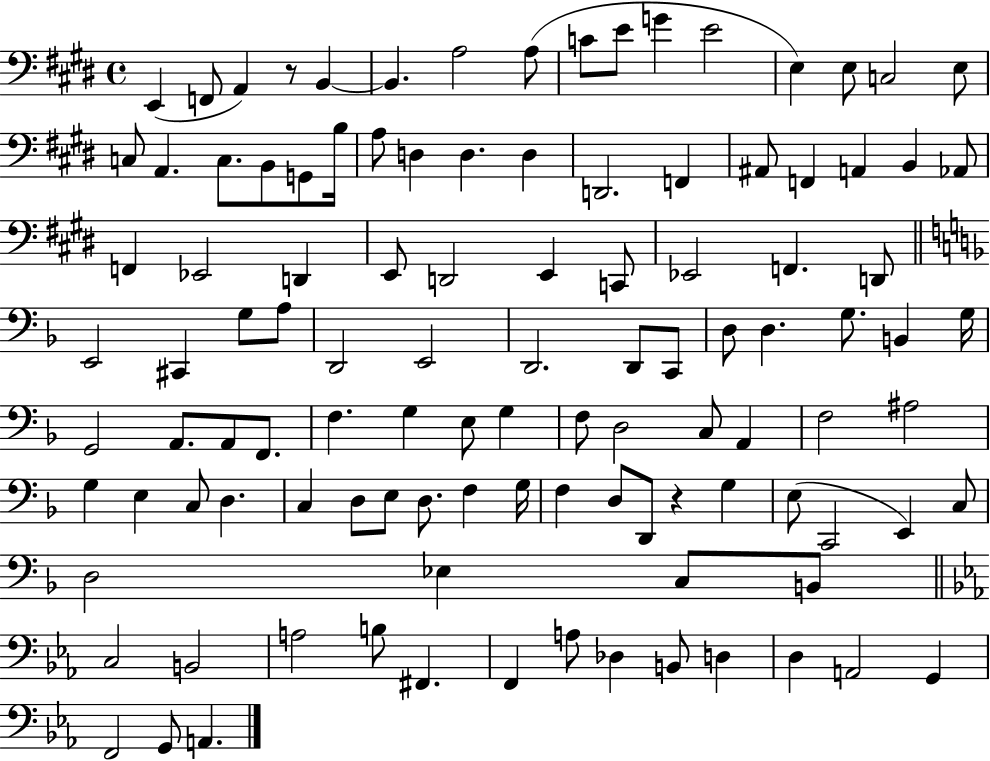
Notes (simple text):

E2/q F2/e A2/q R/e B2/q B2/q. A3/h A3/e C4/e E4/e G4/q E4/h E3/q E3/e C3/h E3/e C3/e A2/q. C3/e. B2/e G2/e B3/s A3/e D3/q D3/q. D3/q D2/h. F2/q A#2/e F2/q A2/q B2/q Ab2/e F2/q Eb2/h D2/q E2/e D2/h E2/q C2/e Eb2/h F2/q. D2/e E2/h C#2/q G3/e A3/e D2/h E2/h D2/h. D2/e C2/e D3/e D3/q. G3/e. B2/q G3/s G2/h A2/e. A2/e F2/e. F3/q. G3/q E3/e G3/q F3/e D3/h C3/e A2/q F3/h A#3/h G3/q E3/q C3/e D3/q. C3/q D3/e E3/e D3/e. F3/q G3/s F3/q D3/e D2/e R/q G3/q E3/e C2/h E2/q C3/e D3/h Eb3/q C3/e B2/e C3/h B2/h A3/h B3/e F#2/q. F2/q A3/e Db3/q B2/e D3/q D3/q A2/h G2/q F2/h G2/e A2/q.